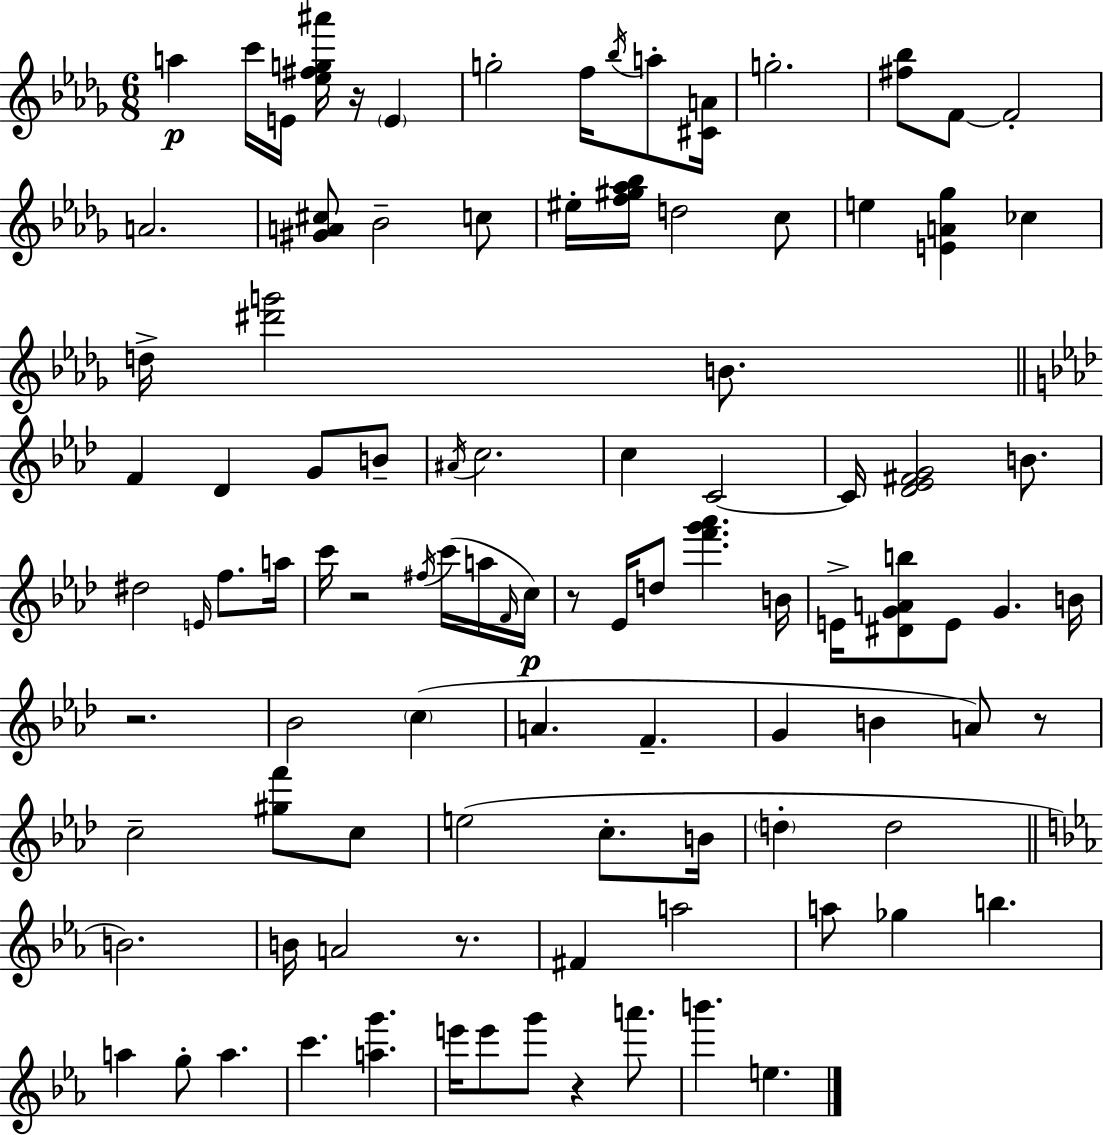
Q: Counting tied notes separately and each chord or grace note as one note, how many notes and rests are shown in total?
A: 99